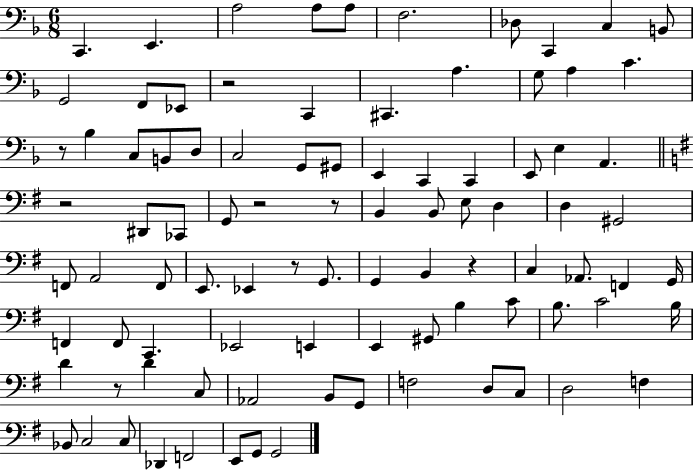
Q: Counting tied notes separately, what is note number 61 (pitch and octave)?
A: B3